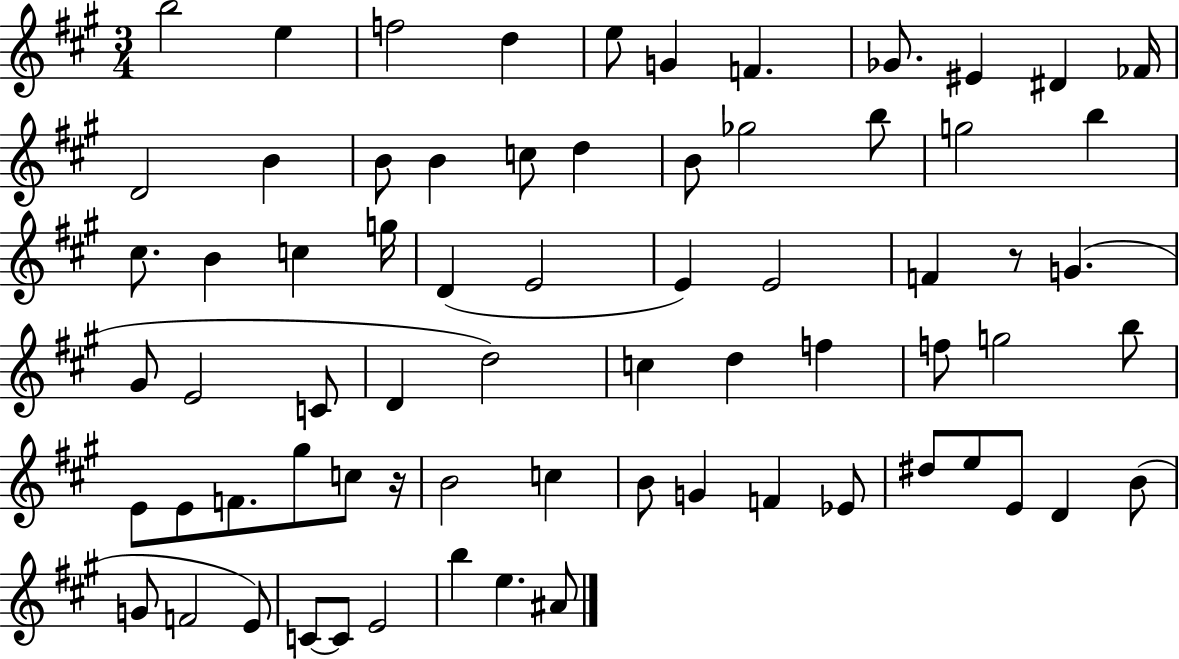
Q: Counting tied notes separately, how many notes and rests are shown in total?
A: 70